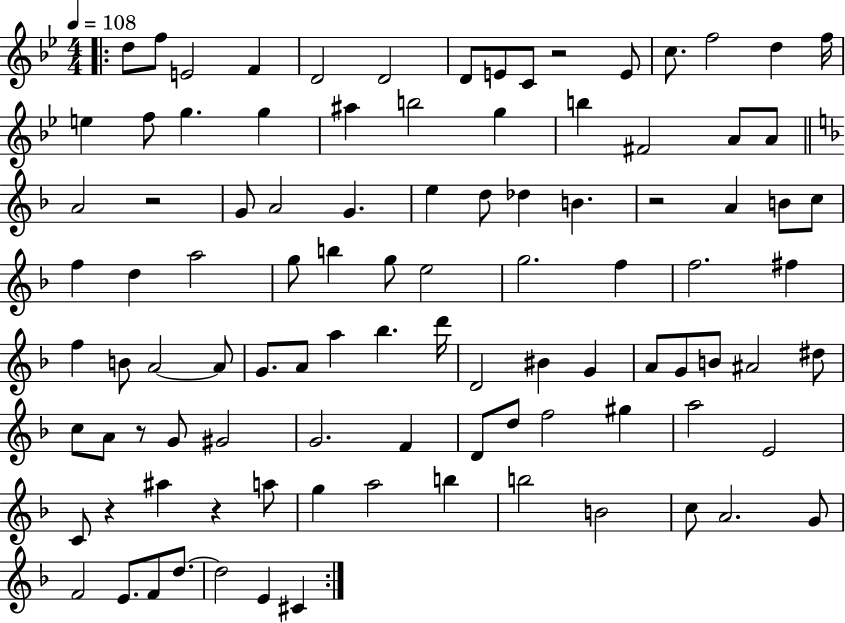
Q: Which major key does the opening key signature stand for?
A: Bb major